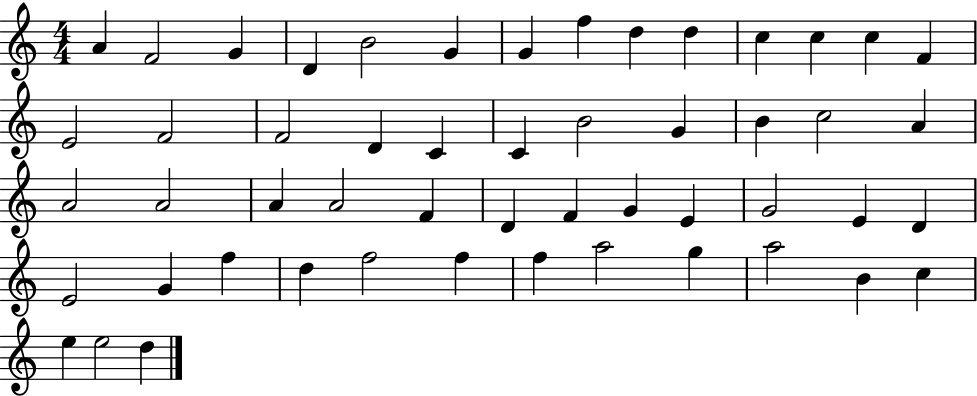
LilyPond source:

{
  \clef treble
  \numericTimeSignature
  \time 4/4
  \key c \major
  a'4 f'2 g'4 | d'4 b'2 g'4 | g'4 f''4 d''4 d''4 | c''4 c''4 c''4 f'4 | \break e'2 f'2 | f'2 d'4 c'4 | c'4 b'2 g'4 | b'4 c''2 a'4 | \break a'2 a'2 | a'4 a'2 f'4 | d'4 f'4 g'4 e'4 | g'2 e'4 d'4 | \break e'2 g'4 f''4 | d''4 f''2 f''4 | f''4 a''2 g''4 | a''2 b'4 c''4 | \break e''4 e''2 d''4 | \bar "|."
}